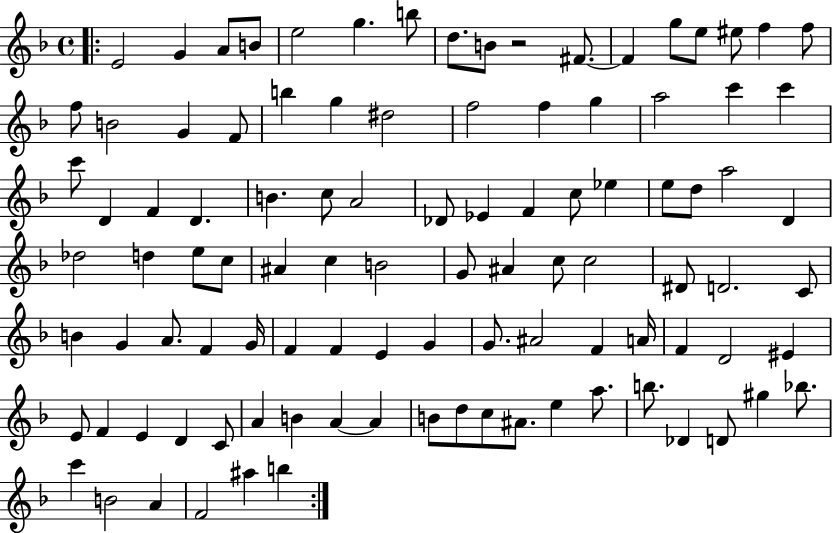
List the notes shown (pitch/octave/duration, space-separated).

E4/h G4/q A4/e B4/e E5/h G5/q. B5/e D5/e. B4/e R/h F#4/e. F#4/q G5/e E5/e E#5/e F5/q F5/e F5/e B4/h G4/q F4/e B5/q G5/q D#5/h F5/h F5/q G5/q A5/h C6/q C6/q C6/e D4/q F4/q D4/q. B4/q. C5/e A4/h Db4/e Eb4/q F4/q C5/e Eb5/q E5/e D5/e A5/h D4/q Db5/h D5/q E5/e C5/e A#4/q C5/q B4/h G4/e A#4/q C5/e C5/h D#4/e D4/h. C4/e B4/q G4/q A4/e. F4/q G4/s F4/q F4/q E4/q G4/q G4/e. A#4/h F4/q A4/s F4/q D4/h E#4/q E4/e F4/q E4/q D4/q C4/e A4/q B4/q A4/q A4/q B4/e D5/e C5/e A#4/e. E5/q A5/e. B5/e. Db4/q D4/e G#5/q Bb5/e. C6/q B4/h A4/q F4/h A#5/q B5/q